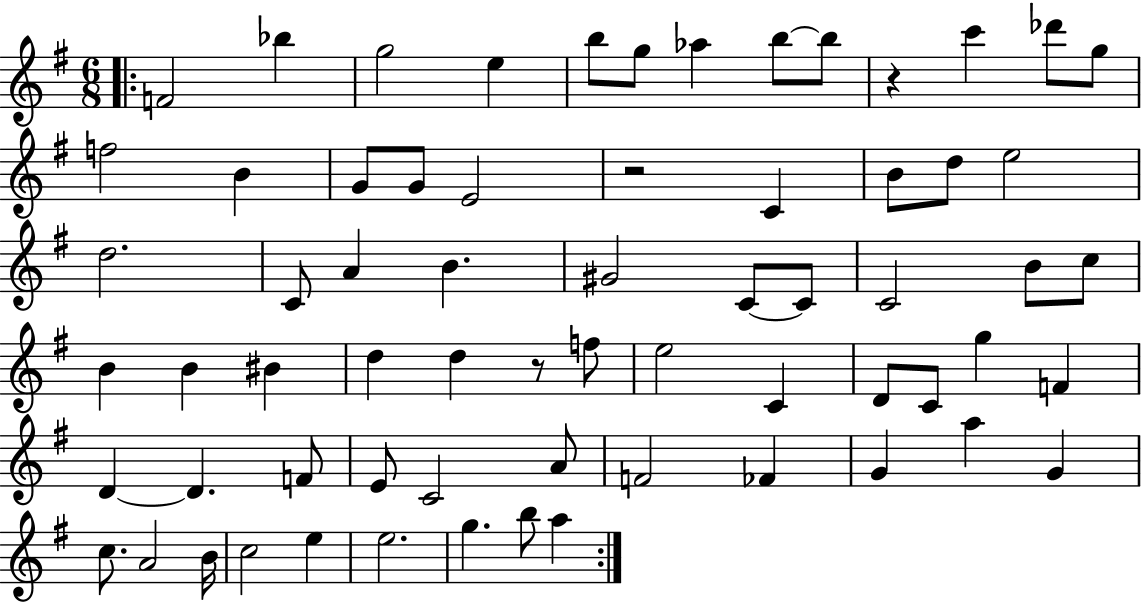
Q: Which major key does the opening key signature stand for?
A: G major